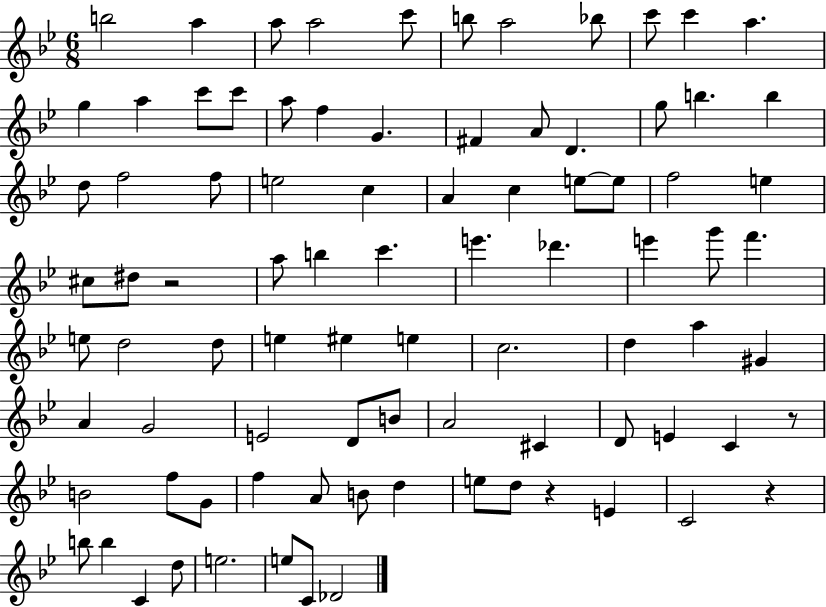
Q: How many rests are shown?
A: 4